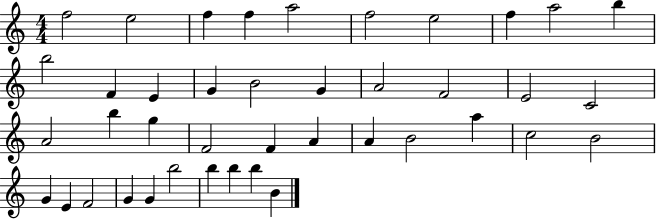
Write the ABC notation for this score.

X:1
T:
M:4/4
L:1/8
K:C
f4 e4 | f2 f2 a4 | f4 e4 | f2 a4 b2 |
b4 F2 E2 | G2 B4 G2 | A4 F4 | E4 C4 |
A4 b2 g2 | F4 F2 A2 | A2 B4 a2 | c4 B4 |
G2 E2 F4 | G2 G2 b4 | b2 b2 b2 B2 |]